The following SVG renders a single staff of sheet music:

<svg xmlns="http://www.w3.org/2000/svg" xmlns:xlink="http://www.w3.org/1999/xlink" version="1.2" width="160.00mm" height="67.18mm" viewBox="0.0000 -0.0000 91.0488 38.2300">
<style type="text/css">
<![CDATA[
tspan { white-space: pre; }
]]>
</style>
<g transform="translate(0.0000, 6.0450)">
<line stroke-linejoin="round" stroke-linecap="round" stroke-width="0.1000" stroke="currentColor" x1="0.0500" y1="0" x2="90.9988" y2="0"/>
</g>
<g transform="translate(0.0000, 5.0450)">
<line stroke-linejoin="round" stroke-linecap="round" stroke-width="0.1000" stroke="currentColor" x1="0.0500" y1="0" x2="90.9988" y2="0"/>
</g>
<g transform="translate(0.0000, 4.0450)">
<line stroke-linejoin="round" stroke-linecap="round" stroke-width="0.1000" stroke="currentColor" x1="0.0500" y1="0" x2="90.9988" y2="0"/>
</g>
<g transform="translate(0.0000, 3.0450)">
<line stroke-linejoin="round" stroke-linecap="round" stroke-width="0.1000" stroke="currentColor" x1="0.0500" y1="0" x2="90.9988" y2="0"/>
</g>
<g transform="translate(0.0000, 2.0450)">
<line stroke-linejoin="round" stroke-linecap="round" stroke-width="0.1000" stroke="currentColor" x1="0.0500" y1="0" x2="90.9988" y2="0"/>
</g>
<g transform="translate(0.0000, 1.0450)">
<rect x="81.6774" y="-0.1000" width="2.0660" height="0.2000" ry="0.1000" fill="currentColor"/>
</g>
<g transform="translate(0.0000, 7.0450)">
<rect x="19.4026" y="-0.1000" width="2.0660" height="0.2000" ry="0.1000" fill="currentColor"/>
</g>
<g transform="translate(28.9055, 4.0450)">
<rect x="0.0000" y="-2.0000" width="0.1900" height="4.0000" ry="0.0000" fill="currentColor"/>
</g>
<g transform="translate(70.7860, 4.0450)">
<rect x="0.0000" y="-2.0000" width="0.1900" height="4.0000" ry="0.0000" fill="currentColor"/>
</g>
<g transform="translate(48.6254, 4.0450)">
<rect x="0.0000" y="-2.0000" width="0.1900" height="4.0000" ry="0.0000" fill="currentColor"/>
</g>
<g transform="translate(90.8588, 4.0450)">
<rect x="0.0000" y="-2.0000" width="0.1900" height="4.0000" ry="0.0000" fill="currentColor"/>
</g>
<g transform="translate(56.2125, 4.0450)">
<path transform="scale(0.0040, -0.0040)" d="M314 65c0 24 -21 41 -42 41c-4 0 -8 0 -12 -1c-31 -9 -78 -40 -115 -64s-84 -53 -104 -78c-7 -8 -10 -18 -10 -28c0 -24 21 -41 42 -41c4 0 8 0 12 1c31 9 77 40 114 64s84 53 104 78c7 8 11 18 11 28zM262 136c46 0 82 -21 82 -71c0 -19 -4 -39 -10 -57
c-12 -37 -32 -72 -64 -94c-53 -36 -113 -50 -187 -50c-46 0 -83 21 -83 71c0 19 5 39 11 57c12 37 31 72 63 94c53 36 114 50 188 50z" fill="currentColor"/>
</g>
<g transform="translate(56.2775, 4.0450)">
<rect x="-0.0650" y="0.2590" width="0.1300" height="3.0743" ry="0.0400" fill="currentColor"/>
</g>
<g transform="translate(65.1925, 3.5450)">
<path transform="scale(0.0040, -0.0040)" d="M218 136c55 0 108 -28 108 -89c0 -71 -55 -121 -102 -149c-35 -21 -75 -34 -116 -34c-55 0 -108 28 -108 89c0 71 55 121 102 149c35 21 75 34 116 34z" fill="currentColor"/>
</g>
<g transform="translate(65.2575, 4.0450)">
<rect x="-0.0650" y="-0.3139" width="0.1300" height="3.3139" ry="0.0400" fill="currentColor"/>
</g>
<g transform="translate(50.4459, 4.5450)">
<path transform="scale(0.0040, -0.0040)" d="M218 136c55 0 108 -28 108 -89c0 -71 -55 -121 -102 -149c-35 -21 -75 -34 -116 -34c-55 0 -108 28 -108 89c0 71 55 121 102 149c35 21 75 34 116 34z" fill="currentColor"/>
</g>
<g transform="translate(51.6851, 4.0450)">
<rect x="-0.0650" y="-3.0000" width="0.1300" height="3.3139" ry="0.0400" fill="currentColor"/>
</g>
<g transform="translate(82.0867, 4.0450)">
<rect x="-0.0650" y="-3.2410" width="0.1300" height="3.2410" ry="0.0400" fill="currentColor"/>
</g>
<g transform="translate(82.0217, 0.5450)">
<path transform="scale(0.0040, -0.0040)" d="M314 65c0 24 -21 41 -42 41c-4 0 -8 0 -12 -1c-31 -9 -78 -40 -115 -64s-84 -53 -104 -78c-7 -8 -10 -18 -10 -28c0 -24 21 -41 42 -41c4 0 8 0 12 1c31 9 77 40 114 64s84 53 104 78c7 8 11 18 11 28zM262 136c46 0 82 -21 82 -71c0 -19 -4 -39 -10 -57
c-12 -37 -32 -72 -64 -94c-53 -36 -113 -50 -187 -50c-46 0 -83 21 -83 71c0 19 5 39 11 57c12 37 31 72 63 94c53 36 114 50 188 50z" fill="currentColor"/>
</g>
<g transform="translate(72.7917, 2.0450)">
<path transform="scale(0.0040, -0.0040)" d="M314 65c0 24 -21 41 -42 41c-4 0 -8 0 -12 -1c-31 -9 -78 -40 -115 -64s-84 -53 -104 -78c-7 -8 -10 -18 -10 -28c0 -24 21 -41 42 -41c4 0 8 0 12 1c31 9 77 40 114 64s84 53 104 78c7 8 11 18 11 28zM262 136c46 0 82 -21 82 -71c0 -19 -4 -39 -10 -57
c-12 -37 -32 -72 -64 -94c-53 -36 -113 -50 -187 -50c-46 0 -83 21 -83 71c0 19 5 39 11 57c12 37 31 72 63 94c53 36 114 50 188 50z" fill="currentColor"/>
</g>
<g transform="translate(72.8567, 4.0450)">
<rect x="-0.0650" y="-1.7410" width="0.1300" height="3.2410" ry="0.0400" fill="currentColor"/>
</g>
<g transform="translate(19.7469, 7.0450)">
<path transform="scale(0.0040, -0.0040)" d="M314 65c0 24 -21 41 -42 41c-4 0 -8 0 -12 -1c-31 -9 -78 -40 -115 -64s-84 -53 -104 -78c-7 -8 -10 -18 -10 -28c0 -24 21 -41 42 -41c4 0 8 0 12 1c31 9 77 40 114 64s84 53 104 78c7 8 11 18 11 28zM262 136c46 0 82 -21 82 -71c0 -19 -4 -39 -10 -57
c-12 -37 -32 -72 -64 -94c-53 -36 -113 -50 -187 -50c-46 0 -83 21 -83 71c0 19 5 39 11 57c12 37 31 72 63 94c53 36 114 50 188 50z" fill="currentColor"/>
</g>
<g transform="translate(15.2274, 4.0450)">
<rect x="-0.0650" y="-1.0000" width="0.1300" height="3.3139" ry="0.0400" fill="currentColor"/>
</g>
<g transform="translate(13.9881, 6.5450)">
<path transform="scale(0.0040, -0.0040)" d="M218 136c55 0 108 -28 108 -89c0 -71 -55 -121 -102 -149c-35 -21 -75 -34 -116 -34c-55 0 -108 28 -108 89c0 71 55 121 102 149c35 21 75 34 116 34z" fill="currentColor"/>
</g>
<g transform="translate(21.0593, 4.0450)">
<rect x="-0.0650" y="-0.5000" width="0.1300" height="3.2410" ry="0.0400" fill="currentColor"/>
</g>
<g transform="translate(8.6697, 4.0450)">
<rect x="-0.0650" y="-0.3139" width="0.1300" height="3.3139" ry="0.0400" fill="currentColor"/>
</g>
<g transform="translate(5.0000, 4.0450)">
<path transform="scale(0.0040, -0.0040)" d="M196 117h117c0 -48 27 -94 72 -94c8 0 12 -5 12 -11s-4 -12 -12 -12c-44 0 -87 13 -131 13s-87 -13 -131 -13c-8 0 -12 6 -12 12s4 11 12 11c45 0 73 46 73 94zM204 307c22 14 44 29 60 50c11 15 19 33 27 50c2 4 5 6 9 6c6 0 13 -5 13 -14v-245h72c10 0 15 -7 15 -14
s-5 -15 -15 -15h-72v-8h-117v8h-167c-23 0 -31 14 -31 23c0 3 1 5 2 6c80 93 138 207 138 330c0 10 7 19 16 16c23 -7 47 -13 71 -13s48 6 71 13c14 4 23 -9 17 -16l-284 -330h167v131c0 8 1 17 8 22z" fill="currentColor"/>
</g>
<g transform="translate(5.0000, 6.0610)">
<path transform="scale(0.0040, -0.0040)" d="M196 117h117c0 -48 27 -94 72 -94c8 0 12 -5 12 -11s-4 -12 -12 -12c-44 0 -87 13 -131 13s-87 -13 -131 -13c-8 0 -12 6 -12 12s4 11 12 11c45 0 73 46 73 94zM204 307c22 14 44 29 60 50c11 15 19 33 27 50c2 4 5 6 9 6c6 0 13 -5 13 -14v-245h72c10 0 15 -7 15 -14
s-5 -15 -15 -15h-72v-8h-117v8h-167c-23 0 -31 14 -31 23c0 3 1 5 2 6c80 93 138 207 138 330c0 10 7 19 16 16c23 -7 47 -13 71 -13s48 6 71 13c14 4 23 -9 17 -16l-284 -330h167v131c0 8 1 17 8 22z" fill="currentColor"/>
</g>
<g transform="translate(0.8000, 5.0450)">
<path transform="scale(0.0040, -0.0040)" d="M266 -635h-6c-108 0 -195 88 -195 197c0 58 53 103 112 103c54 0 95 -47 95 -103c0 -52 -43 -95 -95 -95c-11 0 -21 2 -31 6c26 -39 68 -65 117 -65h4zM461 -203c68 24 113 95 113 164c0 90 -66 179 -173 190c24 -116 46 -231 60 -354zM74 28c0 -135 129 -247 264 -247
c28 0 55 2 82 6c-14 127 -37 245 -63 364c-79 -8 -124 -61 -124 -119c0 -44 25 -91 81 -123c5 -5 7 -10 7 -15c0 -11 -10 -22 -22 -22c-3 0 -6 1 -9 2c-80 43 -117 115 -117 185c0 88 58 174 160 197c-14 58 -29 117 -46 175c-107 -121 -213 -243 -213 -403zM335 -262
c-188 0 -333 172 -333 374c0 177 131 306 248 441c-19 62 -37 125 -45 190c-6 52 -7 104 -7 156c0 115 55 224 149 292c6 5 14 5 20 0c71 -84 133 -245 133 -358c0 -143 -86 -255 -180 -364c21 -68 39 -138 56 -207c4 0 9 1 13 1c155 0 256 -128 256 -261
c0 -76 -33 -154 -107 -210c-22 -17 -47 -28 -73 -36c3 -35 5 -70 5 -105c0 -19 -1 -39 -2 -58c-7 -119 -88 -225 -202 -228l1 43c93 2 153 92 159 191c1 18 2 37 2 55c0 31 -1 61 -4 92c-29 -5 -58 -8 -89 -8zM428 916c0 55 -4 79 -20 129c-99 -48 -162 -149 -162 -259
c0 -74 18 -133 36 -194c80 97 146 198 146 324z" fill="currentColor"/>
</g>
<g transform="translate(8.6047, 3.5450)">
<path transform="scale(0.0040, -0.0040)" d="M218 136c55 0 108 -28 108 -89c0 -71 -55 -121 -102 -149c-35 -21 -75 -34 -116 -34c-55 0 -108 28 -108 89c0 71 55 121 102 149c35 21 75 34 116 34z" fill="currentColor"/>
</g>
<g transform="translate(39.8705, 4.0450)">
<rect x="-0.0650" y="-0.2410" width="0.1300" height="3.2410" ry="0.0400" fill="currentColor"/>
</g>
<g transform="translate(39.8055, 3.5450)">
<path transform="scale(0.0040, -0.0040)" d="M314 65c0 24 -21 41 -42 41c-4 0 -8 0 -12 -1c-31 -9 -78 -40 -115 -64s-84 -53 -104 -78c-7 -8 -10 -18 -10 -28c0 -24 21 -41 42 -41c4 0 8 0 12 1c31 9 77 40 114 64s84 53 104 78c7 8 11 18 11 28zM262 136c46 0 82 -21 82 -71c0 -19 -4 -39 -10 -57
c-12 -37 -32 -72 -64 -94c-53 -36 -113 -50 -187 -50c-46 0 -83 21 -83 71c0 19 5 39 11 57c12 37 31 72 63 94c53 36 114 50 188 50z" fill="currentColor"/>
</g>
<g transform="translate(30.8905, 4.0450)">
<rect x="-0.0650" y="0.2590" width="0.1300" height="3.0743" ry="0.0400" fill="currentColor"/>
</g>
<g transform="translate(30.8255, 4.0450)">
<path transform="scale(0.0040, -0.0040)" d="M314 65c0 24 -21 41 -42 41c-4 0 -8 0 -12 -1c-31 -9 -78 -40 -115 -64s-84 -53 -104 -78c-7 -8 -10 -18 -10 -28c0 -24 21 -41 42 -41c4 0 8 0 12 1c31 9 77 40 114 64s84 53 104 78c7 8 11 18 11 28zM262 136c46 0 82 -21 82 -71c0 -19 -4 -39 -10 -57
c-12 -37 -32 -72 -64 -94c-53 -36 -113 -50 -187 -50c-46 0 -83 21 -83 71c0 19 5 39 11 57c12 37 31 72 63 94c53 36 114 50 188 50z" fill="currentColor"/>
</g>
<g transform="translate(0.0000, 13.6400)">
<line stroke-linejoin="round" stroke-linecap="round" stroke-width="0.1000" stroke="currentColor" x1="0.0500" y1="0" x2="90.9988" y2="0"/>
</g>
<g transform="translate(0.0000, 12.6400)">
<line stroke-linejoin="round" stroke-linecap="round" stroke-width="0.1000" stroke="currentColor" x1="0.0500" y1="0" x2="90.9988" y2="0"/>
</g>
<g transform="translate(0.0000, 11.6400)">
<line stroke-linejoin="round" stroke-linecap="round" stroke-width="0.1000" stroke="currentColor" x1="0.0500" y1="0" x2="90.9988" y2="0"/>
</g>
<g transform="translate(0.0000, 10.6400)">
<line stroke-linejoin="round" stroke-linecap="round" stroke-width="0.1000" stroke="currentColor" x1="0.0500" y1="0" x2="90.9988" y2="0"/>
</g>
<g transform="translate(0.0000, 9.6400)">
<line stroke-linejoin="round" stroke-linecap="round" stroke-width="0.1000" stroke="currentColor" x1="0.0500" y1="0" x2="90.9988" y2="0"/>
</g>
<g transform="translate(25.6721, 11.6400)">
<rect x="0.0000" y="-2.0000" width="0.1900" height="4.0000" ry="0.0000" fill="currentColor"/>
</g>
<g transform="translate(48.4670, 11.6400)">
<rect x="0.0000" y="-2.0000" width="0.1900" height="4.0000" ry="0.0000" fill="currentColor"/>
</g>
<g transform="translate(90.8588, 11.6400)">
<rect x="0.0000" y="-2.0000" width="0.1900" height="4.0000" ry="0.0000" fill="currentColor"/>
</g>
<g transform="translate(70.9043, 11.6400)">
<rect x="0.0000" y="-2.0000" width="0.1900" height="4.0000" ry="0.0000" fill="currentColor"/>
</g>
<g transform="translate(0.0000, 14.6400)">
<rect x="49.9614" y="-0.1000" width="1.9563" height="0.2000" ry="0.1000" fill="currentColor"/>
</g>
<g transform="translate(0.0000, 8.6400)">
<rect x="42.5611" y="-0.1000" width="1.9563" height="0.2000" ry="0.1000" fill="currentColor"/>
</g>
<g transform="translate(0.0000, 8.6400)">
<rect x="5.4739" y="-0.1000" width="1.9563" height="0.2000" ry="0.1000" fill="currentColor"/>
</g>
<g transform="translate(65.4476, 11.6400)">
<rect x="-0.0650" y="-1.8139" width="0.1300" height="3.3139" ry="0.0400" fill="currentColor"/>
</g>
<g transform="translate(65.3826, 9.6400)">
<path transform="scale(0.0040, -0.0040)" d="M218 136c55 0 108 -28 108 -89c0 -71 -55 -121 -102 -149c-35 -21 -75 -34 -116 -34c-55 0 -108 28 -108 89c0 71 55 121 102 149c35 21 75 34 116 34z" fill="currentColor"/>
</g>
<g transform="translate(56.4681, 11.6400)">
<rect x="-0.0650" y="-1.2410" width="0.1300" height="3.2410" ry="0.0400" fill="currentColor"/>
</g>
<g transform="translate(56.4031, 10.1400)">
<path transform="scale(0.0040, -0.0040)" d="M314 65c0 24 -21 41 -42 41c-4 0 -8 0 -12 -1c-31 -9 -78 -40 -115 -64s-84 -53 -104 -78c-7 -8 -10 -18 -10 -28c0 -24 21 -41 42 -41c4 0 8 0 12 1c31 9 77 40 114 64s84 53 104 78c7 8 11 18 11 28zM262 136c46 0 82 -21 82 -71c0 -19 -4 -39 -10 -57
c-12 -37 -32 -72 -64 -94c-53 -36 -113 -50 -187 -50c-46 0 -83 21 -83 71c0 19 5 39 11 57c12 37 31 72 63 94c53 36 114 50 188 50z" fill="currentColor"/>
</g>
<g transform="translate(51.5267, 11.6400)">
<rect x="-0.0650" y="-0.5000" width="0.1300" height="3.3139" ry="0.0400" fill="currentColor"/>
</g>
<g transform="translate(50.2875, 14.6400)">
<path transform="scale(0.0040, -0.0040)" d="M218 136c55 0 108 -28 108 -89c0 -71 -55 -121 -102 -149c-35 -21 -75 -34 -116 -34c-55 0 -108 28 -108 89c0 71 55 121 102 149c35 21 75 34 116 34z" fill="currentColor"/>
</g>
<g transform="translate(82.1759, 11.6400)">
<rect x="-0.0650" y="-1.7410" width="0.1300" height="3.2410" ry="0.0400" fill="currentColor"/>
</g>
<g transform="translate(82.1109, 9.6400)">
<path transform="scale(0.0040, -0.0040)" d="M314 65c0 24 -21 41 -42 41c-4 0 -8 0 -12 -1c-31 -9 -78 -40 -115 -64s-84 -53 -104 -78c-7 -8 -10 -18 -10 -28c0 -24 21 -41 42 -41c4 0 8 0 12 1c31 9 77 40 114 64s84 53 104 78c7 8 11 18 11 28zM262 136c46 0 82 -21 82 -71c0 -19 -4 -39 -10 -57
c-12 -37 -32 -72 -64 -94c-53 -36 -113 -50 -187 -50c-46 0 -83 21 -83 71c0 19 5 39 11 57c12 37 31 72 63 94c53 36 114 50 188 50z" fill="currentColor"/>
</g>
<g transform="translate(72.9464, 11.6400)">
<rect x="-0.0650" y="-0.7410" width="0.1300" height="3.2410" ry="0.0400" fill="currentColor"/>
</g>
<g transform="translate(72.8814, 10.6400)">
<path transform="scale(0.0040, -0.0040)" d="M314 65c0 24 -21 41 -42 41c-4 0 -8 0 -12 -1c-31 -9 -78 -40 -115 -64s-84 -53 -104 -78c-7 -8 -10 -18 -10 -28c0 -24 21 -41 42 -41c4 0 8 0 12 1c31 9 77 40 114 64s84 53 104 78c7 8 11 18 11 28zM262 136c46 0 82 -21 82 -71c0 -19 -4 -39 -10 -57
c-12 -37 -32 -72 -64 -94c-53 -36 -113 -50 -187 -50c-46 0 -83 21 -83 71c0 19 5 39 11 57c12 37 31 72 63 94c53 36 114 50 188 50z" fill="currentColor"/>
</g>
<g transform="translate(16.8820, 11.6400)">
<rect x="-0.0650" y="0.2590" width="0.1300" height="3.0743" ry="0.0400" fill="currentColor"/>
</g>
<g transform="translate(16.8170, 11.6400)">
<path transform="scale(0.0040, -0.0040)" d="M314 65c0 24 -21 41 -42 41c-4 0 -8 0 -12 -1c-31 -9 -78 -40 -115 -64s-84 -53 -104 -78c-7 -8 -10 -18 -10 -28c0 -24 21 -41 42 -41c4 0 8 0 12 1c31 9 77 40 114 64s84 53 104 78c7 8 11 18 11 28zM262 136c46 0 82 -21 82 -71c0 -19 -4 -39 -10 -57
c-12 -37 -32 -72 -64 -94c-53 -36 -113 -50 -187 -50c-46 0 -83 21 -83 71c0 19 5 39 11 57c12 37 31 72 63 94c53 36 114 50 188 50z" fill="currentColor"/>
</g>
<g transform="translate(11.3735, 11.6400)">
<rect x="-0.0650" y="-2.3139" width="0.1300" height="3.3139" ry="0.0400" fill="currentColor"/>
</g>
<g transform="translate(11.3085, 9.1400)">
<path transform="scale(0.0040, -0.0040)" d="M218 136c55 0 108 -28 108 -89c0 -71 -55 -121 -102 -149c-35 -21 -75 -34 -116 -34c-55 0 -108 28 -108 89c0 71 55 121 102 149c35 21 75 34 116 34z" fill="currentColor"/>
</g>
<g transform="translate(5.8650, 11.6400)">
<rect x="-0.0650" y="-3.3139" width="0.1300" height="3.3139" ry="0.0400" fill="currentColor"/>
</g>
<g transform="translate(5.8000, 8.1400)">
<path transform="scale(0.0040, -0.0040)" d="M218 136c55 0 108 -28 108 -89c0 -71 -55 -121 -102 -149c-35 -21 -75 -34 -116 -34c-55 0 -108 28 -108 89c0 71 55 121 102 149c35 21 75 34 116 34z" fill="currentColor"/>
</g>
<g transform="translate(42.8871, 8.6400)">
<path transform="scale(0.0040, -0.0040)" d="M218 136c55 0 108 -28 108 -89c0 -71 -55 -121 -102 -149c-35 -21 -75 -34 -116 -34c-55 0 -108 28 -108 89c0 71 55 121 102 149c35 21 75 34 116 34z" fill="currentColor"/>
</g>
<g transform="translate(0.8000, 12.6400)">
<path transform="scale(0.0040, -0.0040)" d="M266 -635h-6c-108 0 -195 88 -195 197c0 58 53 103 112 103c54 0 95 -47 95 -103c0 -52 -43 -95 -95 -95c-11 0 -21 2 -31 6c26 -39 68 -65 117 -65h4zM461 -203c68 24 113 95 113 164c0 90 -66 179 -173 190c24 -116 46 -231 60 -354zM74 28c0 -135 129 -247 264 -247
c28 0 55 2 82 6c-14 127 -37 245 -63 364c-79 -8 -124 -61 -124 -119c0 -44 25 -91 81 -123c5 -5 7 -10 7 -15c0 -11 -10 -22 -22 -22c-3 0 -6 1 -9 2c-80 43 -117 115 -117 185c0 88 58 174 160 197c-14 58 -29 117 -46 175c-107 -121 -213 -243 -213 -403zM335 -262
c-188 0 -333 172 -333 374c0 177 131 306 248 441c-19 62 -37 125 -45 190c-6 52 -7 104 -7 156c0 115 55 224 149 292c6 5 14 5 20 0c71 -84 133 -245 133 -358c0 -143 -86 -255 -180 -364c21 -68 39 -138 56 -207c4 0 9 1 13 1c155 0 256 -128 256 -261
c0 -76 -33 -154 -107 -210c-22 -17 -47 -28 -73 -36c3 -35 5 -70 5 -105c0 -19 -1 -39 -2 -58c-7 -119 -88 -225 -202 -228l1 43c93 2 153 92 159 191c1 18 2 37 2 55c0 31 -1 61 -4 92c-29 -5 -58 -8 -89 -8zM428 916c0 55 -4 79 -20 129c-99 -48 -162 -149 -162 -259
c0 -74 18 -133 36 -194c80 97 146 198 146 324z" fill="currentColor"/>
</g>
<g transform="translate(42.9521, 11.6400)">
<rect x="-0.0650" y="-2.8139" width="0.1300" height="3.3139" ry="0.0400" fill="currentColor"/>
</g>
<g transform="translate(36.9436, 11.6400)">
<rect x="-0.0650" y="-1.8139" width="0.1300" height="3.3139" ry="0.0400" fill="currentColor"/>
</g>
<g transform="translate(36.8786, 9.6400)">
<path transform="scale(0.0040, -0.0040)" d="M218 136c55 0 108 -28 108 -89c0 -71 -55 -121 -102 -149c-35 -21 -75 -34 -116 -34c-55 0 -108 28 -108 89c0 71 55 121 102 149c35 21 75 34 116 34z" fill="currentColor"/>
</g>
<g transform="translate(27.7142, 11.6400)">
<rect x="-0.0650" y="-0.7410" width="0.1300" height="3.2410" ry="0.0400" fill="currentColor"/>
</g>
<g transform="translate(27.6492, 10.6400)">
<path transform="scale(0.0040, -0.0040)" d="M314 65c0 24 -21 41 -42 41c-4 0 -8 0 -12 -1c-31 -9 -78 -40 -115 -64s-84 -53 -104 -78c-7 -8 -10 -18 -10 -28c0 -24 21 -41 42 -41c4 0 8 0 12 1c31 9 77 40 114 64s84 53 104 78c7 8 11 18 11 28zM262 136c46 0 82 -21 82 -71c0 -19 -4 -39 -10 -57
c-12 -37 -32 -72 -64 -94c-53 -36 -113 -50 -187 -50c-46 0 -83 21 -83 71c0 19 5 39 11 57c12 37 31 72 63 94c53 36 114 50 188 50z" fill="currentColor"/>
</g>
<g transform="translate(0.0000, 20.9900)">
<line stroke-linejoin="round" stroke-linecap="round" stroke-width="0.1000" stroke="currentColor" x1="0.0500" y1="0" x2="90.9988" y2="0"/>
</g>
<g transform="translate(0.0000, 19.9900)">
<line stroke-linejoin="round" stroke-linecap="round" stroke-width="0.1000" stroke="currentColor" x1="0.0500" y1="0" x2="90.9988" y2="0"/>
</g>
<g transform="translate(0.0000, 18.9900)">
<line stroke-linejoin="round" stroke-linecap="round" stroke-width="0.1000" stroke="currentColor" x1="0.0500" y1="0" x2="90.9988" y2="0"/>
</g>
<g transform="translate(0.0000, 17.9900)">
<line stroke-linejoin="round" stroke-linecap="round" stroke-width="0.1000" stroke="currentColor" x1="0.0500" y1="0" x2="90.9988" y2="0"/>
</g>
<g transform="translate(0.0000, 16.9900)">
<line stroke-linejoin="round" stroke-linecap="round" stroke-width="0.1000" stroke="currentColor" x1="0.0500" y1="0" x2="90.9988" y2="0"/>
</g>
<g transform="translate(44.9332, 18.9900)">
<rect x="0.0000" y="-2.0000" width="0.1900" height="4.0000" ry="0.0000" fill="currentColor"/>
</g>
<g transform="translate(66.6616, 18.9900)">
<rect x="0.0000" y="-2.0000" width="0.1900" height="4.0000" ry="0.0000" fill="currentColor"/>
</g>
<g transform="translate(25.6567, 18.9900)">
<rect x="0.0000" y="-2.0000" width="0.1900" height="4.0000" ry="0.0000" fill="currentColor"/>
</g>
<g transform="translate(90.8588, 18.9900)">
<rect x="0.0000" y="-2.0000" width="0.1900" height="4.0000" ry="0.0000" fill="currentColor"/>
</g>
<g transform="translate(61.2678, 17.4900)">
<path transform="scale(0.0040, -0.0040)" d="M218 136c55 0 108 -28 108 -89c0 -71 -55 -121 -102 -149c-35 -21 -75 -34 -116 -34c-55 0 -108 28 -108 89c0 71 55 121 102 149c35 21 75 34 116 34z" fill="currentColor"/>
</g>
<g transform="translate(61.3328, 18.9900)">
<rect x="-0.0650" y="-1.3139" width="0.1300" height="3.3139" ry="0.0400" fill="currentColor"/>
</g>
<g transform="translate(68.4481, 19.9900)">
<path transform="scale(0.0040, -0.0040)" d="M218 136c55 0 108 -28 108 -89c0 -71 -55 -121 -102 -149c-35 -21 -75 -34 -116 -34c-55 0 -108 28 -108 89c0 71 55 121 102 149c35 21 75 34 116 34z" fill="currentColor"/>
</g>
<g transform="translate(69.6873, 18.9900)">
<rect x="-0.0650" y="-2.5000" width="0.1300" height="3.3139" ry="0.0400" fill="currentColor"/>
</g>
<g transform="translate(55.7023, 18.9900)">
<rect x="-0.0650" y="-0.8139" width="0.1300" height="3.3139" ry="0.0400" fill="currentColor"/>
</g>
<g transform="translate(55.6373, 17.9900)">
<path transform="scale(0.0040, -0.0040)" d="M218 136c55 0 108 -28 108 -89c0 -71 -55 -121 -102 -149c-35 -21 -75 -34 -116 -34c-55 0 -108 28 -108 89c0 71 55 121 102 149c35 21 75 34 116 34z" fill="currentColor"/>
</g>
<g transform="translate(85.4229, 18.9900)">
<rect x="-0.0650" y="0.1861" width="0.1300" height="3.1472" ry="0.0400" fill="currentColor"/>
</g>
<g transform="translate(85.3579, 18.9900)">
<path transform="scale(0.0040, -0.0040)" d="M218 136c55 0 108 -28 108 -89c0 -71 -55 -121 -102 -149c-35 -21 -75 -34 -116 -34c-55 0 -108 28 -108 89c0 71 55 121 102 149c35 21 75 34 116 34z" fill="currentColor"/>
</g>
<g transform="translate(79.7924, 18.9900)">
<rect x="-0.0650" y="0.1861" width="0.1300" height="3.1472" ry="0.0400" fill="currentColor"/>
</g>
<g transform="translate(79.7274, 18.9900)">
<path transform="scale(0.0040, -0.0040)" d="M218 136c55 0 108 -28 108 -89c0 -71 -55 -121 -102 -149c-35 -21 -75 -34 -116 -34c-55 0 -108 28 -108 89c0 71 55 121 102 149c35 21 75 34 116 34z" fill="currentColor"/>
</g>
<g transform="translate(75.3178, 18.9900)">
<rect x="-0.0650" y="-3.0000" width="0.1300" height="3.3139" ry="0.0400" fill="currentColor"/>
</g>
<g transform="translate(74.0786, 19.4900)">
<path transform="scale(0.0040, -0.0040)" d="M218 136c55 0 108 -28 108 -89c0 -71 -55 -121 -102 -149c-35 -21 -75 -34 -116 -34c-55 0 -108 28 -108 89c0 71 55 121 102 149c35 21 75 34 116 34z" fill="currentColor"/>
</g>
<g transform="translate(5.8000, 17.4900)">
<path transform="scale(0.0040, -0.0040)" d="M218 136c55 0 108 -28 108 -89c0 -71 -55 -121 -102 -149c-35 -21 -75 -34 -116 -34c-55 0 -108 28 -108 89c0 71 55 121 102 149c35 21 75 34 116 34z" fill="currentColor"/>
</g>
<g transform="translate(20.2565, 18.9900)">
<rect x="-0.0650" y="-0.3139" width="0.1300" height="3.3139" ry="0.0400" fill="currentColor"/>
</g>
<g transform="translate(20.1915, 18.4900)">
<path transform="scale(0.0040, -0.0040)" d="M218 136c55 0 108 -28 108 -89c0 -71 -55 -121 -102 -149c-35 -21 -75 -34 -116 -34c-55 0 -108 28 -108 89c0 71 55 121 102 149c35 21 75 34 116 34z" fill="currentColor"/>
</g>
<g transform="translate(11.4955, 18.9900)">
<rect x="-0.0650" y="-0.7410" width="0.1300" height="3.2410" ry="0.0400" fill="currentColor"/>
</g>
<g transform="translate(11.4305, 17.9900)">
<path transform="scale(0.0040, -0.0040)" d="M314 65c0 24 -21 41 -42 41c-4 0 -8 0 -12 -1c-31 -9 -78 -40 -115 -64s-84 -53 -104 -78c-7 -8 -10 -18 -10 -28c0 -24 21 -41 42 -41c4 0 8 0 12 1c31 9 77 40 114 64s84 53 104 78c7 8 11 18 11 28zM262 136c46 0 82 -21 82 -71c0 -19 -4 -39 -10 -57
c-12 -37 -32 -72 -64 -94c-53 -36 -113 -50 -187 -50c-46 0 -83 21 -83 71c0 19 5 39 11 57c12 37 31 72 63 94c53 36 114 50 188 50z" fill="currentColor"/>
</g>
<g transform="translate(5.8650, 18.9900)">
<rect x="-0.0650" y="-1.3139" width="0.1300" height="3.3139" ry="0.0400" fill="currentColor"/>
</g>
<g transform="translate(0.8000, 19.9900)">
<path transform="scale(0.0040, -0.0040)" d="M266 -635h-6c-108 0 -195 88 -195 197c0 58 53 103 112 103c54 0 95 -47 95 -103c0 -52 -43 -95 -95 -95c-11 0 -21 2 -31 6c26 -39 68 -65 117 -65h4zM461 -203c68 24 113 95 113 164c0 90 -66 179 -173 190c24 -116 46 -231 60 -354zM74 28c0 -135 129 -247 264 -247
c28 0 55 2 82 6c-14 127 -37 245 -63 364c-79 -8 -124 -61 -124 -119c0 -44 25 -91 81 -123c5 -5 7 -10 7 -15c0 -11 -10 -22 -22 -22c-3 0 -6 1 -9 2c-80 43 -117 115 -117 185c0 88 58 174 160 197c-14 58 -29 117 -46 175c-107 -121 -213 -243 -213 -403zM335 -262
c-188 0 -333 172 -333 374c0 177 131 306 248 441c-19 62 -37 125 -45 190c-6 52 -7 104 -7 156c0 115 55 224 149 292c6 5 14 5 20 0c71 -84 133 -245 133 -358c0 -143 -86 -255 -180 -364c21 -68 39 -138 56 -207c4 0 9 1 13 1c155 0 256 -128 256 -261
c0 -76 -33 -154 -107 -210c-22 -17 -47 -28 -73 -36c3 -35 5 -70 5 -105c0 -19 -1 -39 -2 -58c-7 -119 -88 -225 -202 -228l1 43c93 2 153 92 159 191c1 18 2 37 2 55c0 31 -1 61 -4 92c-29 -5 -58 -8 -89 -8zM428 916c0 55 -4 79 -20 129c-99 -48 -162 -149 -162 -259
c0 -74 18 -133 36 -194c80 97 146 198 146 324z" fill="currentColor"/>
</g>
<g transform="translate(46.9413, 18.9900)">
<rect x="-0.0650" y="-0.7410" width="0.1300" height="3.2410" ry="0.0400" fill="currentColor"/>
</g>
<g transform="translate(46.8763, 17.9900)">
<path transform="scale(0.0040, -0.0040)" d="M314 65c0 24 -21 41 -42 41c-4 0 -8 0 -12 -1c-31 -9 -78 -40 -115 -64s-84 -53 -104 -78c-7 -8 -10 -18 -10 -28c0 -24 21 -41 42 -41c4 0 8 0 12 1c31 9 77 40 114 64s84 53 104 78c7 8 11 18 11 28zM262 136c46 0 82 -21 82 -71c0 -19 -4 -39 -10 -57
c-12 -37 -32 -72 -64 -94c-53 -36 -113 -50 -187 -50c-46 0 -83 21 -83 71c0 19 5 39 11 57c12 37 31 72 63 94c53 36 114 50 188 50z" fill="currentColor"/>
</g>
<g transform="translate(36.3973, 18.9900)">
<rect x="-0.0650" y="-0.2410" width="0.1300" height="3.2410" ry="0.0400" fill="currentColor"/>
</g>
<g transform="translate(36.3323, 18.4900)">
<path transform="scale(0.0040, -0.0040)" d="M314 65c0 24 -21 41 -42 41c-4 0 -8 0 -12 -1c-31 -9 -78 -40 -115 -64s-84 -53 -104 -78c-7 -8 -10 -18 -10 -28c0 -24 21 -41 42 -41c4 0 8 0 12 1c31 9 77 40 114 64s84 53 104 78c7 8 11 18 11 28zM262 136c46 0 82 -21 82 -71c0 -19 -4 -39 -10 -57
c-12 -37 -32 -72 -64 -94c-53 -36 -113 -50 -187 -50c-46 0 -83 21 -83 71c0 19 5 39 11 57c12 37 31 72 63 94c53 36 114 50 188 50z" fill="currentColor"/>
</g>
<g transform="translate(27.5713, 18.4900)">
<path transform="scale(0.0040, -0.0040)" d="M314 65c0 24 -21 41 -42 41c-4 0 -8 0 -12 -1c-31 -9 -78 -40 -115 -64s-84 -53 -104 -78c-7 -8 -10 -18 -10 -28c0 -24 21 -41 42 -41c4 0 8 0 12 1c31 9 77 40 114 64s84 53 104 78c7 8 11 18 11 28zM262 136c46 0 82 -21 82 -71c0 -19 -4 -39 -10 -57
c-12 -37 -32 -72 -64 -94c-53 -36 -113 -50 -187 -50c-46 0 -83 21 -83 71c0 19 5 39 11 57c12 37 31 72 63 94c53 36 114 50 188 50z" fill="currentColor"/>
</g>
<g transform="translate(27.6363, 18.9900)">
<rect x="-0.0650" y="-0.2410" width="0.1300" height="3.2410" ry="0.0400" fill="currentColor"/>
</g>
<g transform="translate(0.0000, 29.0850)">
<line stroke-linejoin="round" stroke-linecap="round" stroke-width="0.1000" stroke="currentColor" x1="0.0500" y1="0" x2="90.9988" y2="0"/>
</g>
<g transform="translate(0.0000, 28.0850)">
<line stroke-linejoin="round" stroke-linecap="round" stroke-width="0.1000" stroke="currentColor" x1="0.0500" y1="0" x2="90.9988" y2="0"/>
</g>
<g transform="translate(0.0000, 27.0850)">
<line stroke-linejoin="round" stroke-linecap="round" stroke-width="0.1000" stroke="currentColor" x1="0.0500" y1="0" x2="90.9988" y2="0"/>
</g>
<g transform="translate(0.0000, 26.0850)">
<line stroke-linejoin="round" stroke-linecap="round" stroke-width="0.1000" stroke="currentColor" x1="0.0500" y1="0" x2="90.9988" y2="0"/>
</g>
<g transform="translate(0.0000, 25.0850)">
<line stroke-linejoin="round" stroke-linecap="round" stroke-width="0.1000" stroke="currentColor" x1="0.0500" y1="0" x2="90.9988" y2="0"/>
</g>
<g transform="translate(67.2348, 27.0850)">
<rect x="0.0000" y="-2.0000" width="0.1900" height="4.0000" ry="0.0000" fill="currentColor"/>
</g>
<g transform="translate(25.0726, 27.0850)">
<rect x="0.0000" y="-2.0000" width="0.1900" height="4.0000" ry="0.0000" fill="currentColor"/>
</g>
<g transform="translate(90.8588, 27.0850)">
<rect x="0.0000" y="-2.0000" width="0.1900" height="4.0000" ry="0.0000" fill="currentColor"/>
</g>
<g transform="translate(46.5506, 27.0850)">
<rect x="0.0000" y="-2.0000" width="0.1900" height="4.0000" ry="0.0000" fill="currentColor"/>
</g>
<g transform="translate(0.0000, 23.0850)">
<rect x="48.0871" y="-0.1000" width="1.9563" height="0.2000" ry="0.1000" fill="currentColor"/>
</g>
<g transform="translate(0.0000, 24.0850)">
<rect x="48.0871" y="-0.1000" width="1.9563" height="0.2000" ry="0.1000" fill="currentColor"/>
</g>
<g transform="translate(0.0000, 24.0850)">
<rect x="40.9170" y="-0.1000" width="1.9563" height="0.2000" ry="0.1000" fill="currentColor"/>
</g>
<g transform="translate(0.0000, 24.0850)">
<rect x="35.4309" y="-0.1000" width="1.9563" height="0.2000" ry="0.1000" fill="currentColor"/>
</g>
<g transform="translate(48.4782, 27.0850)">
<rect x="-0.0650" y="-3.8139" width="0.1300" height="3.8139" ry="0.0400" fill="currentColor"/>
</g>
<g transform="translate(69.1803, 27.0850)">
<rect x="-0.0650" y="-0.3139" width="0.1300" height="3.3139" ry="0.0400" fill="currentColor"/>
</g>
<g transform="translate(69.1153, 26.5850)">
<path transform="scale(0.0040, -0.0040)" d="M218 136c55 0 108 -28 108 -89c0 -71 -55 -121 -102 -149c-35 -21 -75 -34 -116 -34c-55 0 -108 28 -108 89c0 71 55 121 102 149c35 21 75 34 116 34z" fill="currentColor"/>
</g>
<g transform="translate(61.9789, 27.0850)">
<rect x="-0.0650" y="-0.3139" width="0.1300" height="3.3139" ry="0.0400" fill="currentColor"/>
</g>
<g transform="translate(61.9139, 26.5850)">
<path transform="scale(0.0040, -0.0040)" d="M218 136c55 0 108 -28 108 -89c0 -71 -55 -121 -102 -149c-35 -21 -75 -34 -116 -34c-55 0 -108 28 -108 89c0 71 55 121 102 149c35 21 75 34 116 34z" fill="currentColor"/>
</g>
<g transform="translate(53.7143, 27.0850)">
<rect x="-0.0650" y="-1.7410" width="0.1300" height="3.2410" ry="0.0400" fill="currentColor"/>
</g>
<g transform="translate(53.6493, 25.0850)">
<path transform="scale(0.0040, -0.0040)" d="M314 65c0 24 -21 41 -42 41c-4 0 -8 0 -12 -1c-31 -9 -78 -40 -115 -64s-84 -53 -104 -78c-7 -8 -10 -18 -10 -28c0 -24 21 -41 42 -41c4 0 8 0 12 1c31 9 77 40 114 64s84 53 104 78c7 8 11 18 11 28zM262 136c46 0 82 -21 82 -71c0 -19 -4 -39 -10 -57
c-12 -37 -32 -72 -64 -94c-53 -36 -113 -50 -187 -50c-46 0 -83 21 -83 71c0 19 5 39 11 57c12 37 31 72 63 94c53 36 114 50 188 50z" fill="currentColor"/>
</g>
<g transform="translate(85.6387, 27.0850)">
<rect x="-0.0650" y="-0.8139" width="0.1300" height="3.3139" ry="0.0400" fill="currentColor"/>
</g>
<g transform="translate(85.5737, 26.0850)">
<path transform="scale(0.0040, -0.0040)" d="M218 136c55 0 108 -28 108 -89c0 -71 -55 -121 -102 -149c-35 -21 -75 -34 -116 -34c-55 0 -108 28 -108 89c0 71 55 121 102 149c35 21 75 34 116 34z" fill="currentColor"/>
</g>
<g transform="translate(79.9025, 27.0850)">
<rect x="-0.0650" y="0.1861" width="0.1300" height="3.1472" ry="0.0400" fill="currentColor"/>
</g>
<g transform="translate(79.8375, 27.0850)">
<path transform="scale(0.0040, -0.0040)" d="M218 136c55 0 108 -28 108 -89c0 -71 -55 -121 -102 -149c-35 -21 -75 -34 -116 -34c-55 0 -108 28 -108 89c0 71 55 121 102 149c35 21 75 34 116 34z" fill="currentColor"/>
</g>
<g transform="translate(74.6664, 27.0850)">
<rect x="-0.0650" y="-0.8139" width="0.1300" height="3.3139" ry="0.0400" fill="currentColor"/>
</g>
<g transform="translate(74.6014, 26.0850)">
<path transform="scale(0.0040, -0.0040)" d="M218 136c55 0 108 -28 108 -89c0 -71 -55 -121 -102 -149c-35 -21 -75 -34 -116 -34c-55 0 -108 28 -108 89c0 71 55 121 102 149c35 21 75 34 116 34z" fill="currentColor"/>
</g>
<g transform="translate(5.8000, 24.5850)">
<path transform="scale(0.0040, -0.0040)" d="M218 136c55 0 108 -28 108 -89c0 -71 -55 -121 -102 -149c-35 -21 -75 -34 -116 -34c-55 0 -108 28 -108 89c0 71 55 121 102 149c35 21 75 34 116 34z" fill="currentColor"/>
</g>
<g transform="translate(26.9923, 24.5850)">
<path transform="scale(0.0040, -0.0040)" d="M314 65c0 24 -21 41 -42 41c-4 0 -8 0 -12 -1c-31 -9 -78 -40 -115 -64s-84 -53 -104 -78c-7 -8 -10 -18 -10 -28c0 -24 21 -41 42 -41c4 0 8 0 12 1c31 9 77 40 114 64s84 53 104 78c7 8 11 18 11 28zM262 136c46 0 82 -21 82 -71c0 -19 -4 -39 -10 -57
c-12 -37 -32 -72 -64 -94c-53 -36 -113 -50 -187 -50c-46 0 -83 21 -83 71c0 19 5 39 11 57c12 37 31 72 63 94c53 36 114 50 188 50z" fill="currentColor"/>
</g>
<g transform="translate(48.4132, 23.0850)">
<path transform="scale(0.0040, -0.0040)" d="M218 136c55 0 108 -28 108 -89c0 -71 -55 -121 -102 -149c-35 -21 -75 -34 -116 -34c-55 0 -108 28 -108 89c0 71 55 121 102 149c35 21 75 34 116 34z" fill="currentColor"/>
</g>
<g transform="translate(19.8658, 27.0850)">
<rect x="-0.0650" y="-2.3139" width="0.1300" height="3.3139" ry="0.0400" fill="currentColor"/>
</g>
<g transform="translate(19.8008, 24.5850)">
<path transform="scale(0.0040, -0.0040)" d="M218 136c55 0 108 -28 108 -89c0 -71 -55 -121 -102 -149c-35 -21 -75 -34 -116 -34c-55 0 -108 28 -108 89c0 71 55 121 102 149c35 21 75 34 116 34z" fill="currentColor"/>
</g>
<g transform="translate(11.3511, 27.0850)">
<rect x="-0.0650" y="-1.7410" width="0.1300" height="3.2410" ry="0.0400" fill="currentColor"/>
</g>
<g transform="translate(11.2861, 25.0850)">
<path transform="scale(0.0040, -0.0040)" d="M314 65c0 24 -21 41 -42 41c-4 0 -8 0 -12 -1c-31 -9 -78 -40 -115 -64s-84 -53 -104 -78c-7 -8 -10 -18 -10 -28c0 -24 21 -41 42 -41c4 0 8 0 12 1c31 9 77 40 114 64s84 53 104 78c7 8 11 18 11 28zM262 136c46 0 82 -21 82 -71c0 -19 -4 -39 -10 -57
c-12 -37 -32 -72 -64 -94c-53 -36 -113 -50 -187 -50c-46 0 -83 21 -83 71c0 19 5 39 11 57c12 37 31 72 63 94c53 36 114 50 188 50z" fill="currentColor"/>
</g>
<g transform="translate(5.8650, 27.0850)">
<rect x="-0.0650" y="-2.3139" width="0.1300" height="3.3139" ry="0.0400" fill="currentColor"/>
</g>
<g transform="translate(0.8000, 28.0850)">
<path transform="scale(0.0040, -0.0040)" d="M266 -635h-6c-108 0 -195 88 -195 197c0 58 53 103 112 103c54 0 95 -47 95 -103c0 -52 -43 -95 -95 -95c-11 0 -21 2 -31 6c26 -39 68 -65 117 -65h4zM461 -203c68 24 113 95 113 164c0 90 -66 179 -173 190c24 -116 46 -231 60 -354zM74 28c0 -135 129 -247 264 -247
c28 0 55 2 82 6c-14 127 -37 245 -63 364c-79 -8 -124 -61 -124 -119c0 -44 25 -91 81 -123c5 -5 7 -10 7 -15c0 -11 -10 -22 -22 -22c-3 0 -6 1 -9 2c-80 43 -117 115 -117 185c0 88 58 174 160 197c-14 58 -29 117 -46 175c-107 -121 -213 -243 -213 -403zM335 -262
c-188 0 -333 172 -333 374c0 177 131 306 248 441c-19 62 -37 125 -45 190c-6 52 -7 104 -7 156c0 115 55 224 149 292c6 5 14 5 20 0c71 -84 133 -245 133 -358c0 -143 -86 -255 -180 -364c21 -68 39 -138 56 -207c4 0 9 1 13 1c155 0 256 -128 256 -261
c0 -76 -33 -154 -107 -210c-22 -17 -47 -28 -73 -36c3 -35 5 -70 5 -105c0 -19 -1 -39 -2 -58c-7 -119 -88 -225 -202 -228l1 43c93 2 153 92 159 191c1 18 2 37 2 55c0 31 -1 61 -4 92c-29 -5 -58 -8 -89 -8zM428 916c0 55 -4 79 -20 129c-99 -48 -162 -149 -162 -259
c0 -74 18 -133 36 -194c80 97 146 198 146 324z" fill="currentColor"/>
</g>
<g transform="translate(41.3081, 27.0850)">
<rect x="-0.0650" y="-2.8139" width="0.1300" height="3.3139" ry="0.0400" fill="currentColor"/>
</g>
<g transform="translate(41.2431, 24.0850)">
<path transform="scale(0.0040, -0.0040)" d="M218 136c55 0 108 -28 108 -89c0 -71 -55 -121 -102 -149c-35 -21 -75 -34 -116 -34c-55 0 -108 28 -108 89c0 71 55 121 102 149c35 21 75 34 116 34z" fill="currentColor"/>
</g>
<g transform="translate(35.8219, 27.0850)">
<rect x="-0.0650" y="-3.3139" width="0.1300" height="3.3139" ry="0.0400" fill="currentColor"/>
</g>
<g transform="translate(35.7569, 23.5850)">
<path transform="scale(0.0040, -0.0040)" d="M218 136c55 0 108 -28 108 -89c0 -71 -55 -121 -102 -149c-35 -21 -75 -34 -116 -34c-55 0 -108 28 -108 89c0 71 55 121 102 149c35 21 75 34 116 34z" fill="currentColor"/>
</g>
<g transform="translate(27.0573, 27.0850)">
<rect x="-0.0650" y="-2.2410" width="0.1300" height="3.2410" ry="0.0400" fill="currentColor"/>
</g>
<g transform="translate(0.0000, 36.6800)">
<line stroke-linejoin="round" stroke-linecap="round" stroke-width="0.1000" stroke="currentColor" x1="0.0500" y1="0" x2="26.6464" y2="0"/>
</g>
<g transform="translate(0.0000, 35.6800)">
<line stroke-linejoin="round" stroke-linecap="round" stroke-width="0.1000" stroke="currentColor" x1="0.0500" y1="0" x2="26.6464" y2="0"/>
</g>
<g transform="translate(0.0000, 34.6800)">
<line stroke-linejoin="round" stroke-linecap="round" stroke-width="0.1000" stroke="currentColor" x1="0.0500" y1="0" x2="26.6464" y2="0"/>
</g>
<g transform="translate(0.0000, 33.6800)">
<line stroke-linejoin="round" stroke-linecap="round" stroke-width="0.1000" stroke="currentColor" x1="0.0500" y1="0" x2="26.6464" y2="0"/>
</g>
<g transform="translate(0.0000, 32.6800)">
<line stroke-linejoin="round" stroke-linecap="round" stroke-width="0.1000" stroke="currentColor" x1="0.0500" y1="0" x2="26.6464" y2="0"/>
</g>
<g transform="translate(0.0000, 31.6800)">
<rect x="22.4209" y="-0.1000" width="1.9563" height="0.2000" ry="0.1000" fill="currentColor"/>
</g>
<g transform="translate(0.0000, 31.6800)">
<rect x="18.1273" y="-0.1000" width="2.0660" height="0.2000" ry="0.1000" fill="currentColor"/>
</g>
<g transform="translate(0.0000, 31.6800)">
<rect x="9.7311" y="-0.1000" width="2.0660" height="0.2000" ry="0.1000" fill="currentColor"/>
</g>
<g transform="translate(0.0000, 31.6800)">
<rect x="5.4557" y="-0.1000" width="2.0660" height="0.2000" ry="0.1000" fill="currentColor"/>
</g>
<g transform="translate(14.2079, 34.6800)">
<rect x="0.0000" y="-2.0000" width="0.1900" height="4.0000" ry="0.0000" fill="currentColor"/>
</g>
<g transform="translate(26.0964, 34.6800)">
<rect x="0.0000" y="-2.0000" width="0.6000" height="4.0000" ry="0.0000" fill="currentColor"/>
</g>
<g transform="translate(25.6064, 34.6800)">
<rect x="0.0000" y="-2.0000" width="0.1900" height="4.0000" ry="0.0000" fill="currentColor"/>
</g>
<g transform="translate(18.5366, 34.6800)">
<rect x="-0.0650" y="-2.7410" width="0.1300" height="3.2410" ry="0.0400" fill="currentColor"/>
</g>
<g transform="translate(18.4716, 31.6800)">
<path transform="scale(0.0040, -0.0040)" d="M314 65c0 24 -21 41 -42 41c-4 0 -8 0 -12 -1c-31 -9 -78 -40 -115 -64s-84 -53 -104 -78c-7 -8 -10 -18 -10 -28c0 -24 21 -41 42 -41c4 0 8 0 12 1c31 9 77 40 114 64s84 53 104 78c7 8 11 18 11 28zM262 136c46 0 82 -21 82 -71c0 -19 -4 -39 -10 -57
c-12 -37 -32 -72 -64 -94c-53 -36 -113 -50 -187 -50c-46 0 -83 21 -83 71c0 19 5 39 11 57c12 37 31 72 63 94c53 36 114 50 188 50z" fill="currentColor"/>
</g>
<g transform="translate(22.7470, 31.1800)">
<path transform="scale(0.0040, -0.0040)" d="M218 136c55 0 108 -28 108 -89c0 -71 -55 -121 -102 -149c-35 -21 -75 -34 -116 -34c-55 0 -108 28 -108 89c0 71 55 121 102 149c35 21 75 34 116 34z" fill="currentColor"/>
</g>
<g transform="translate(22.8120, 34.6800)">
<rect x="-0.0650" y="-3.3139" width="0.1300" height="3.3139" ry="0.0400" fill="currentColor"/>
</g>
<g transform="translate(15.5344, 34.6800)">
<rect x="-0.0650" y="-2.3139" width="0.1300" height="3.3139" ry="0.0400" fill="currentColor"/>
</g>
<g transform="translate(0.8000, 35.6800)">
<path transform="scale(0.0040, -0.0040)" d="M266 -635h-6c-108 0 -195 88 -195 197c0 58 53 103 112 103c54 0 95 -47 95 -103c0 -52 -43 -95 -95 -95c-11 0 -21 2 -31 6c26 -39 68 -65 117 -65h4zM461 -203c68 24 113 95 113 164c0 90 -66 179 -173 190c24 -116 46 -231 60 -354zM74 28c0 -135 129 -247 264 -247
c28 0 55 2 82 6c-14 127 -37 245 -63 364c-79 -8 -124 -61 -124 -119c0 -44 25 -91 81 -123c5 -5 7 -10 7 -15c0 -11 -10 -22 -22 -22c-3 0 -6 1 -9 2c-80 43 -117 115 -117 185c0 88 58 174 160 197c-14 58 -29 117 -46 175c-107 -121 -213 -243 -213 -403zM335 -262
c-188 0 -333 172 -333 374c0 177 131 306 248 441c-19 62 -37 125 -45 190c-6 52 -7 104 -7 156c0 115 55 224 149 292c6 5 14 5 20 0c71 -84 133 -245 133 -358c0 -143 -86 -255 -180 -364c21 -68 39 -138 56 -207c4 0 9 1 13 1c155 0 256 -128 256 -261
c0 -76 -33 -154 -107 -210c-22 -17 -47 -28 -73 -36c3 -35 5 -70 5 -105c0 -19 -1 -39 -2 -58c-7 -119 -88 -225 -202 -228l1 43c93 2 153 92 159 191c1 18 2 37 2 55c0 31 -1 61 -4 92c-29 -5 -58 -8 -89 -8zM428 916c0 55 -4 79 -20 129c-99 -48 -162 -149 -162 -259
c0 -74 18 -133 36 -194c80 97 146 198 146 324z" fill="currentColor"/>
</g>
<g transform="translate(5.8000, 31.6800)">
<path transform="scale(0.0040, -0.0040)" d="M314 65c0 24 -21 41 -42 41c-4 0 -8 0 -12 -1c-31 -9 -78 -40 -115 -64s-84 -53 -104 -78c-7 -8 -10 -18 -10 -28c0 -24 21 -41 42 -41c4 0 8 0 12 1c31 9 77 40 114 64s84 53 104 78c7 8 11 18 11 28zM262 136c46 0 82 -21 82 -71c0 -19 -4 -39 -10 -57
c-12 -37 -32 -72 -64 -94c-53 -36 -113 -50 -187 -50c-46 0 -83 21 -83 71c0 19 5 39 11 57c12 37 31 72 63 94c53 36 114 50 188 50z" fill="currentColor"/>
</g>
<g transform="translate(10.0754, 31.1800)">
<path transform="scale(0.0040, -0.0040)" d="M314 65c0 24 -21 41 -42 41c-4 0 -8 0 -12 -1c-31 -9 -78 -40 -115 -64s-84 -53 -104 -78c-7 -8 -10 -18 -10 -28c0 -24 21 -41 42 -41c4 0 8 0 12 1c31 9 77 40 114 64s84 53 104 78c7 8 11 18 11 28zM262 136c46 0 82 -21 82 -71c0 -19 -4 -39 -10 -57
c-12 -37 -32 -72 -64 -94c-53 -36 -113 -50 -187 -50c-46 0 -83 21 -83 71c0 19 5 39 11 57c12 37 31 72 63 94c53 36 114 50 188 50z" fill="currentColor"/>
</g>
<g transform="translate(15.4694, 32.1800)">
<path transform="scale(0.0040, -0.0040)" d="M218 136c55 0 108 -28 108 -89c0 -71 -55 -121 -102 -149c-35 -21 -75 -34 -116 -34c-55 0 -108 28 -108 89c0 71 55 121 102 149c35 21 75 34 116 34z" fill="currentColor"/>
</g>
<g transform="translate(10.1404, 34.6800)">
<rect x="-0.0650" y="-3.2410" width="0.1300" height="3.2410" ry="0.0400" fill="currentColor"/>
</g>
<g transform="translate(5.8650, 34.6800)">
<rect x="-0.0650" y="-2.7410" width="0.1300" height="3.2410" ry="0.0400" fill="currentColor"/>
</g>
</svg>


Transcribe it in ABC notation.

X:1
T:
M:4/4
L:1/8
K:C
c2 D2 C4 | B4 c4 | A2 B4 c2 | f4 b4 |
b2 g2 B4 | d4 f2 a2 | C2 e4 f2 | d4 f4 |
e2 d4 c2 | c4 c4 | d4 d2 e2 | G2 A2 B2 B2 |
g2 f4 g2 | g4 b2 a2 | c'2 f4 c2 | c2 d2 B2 d2 |
a4 b4 | g2 a4 b2 |]